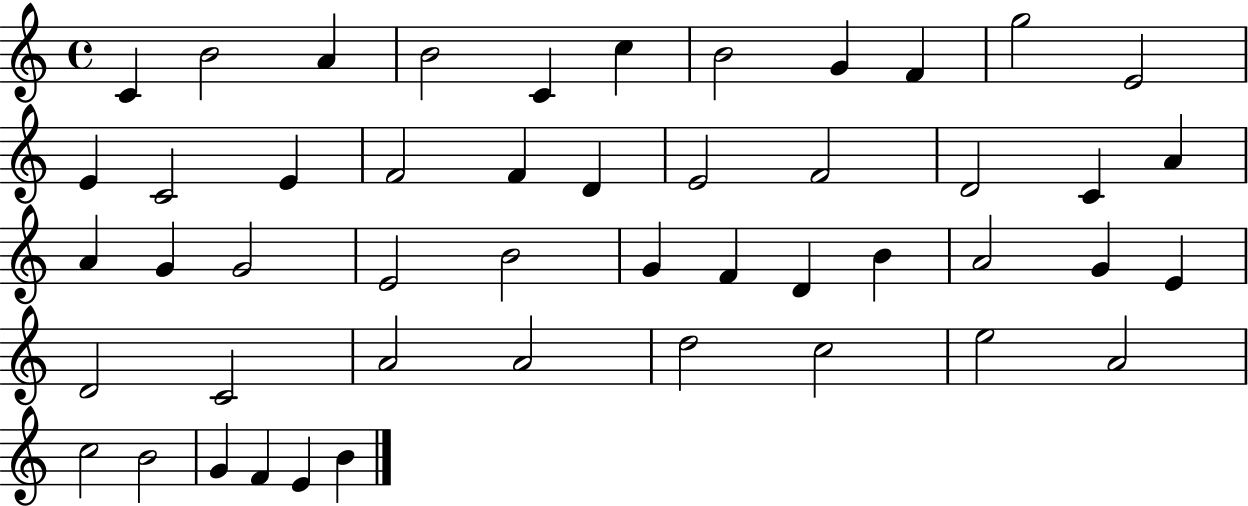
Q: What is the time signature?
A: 4/4